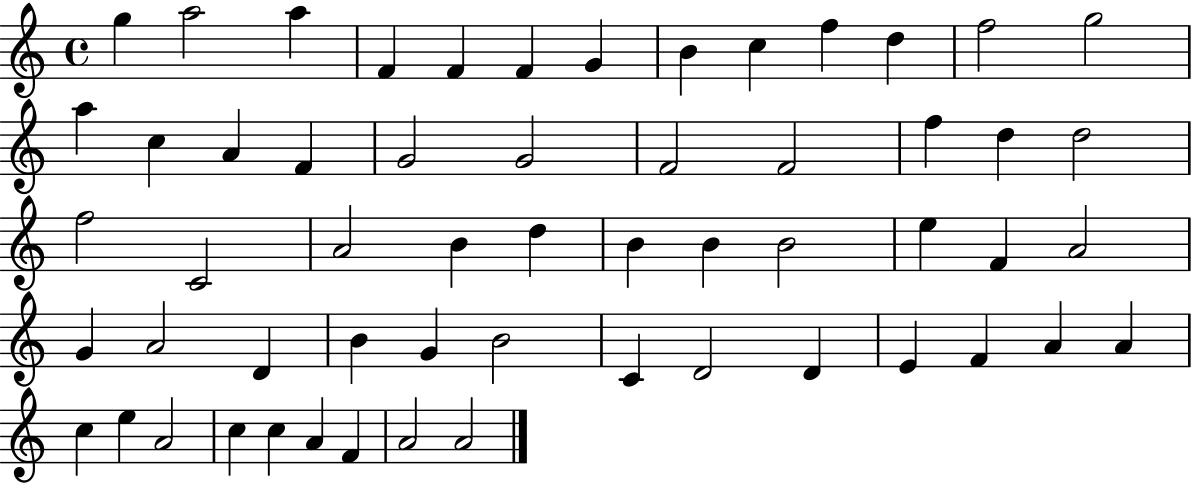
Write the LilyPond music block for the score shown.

{
  \clef treble
  \time 4/4
  \defaultTimeSignature
  \key c \major
  g''4 a''2 a''4 | f'4 f'4 f'4 g'4 | b'4 c''4 f''4 d''4 | f''2 g''2 | \break a''4 c''4 a'4 f'4 | g'2 g'2 | f'2 f'2 | f''4 d''4 d''2 | \break f''2 c'2 | a'2 b'4 d''4 | b'4 b'4 b'2 | e''4 f'4 a'2 | \break g'4 a'2 d'4 | b'4 g'4 b'2 | c'4 d'2 d'4 | e'4 f'4 a'4 a'4 | \break c''4 e''4 a'2 | c''4 c''4 a'4 f'4 | a'2 a'2 | \bar "|."
}